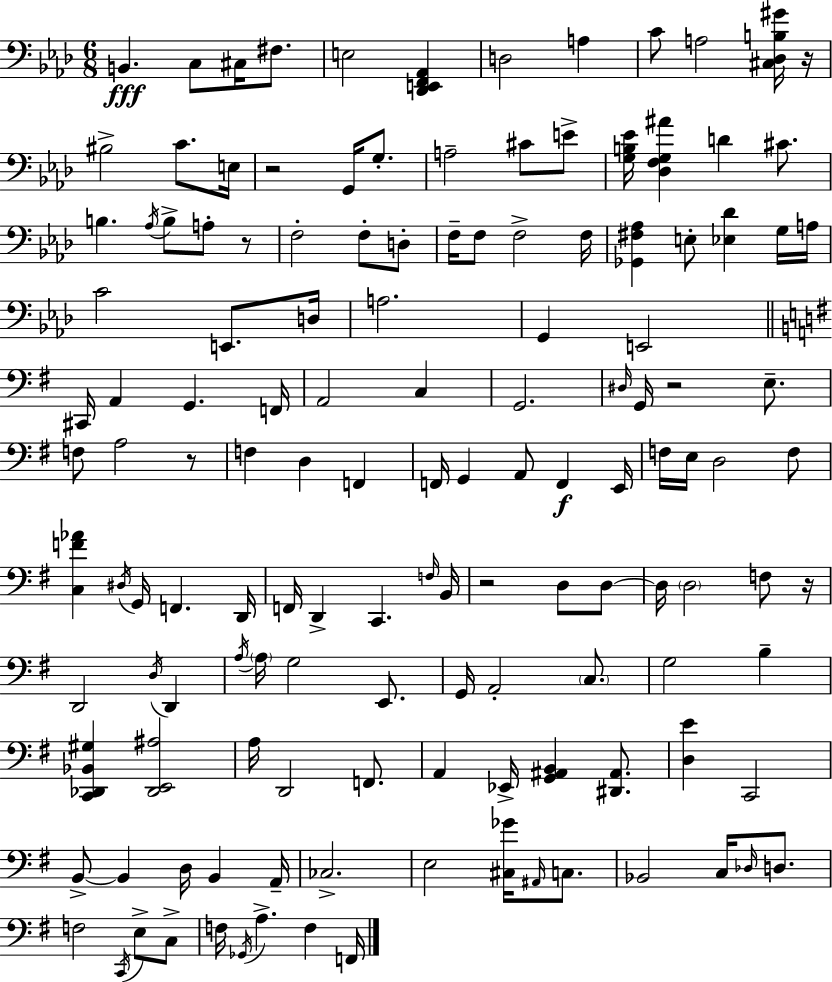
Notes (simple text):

B2/q. C3/e C#3/s F#3/e. E3/h [Db2,E2,F2,Ab2]/q D3/h A3/q C4/e A3/h [C#3,Db3,B3,G#4]/s R/s B#3/h C4/e. E3/s R/h G2/s G3/e. A3/h C#4/e E4/e [G3,B3,Eb4]/s [Db3,F3,G3,A#4]/q D4/q C#4/e. B3/q. {Ab3/s} B3/e A3/e R/e F3/h F3/e D3/e F3/s F3/e F3/h F3/s [Gb2,F#3,Ab3]/q E3/e [Eb3,Db4]/q G3/s A3/s C4/h E2/e. D3/s A3/h. G2/q E2/h C#2/s A2/q G2/q. F2/s A2/h C3/q G2/h. {D#3/s} G2/s R/h E3/e. F3/e A3/h R/e F3/q D3/q F2/q F2/s G2/q A2/e F2/q E2/s F3/s E3/s D3/h F3/e [C3,F4,Ab4]/q {D#3/s} G2/s F2/q. D2/s F2/s D2/q C2/q. {F3/s} B2/s R/h D3/e D3/e D3/s D3/h F3/e R/s D2/h {D3/s} D2/q {A3/s} A3/s G3/h E2/e. G2/s A2/h C3/e. G3/h B3/q [C2,Db2,Bb2,G#3]/q [Db2,E2,A#3]/h A3/s D2/h F2/e. A2/q Eb2/s [G2,A#2,B2]/q [D#2,A#2]/e. [D3,E4]/q C2/h B2/e B2/q D3/s B2/q A2/s Cb3/h. E3/h [C#3,Gb4]/s {A#2/s} C3/e. Bb2/h C3/s {Db3/s} D3/e. F3/h {C2/s} E3/e C3/e F3/s {Gb2/s} A3/q. F3/q F2/s